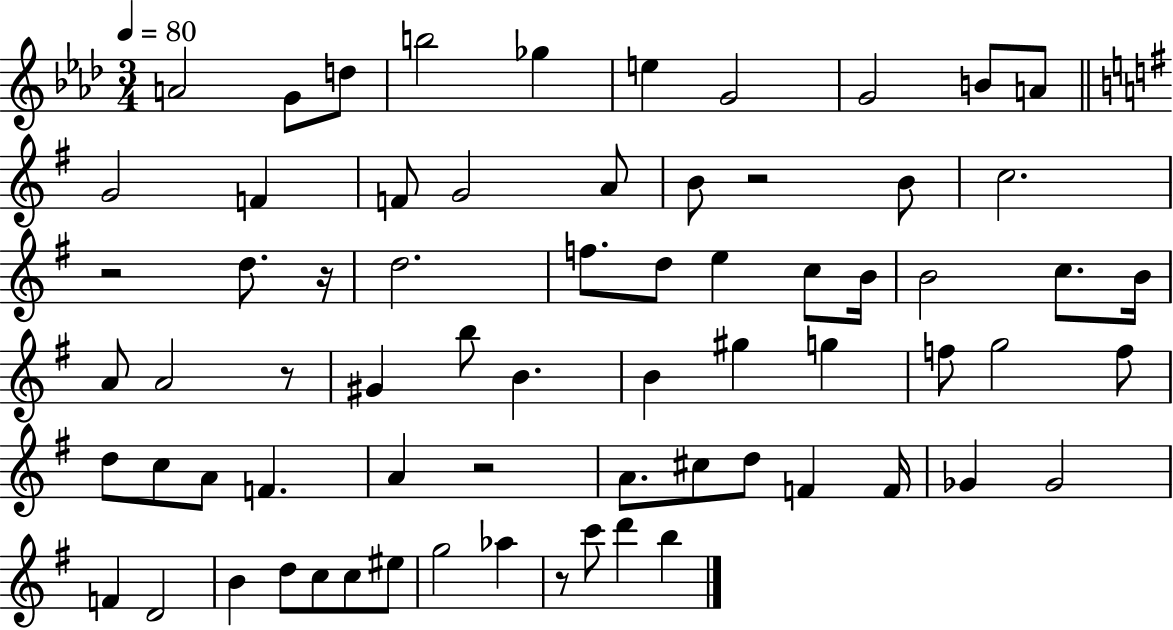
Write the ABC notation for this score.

X:1
T:
M:3/4
L:1/8
Q:1/4=80
K:Ab
=A4 G =d | =b4 _g2 | =e2 G4 | G4 =B =A ||
K:G
G4 =F2 | =F G4 A | B z4 B | c6 |
z4 d3/2 z/2 | d6 | =f3/2 d e2 c B/2 | B4 c3/2 B/2 |
A A4 z | ^G2 b B3 | B2 ^g2 =g2 | =f g4 =f |
d c A =F3 | A2 z4 | A3/2 ^c d =F2 =F/2 | _G2 _G4 |
=F2 D4 | B2 d c c ^e | g4 _a2 | z c' d'2 b2 |]